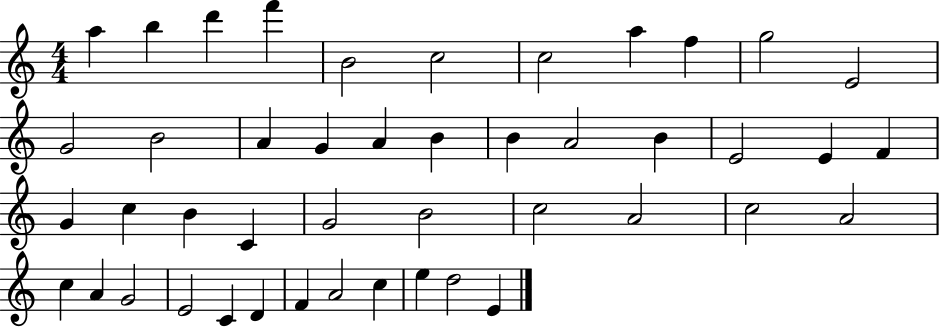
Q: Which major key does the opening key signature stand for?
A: C major